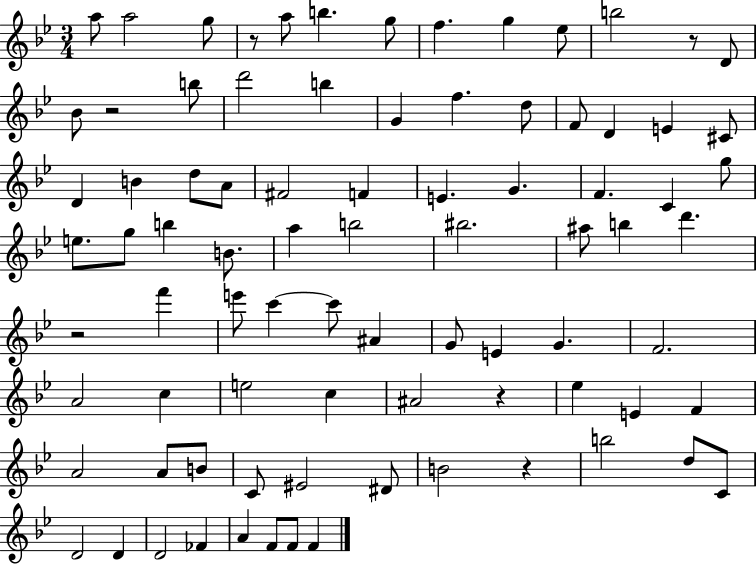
A5/e A5/h G5/e R/e A5/e B5/q. G5/e F5/q. G5/q Eb5/e B5/h R/e D4/e Bb4/e R/h B5/e D6/h B5/q G4/q F5/q. D5/e F4/e D4/q E4/q C#4/e D4/q B4/q D5/e A4/e F#4/h F4/q E4/q. G4/q. F4/q. C4/q G5/e E5/e. G5/e B5/q B4/e. A5/q B5/h B#5/h. A#5/e B5/q D6/q. R/h F6/q E6/e C6/q C6/e A#4/q G4/e E4/q G4/q. F4/h. A4/h C5/q E5/h C5/q A#4/h R/q Eb5/q E4/q F4/q A4/h A4/e B4/e C4/e E#4/h D#4/e B4/h R/q B5/h D5/e C4/e D4/h D4/q D4/h Fb4/q A4/q F4/e F4/e F4/q